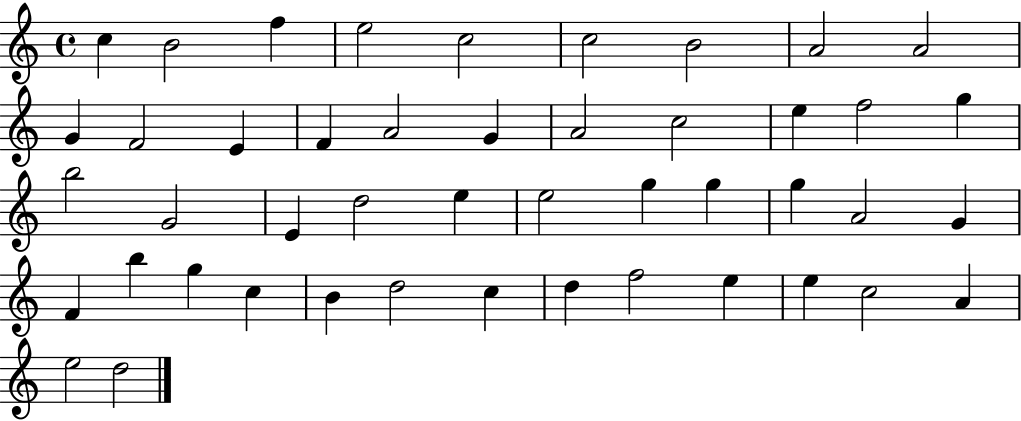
C5/q B4/h F5/q E5/h C5/h C5/h B4/h A4/h A4/h G4/q F4/h E4/q F4/q A4/h G4/q A4/h C5/h E5/q F5/h G5/q B5/h G4/h E4/q D5/h E5/q E5/h G5/q G5/q G5/q A4/h G4/q F4/q B5/q G5/q C5/q B4/q D5/h C5/q D5/q F5/h E5/q E5/q C5/h A4/q E5/h D5/h